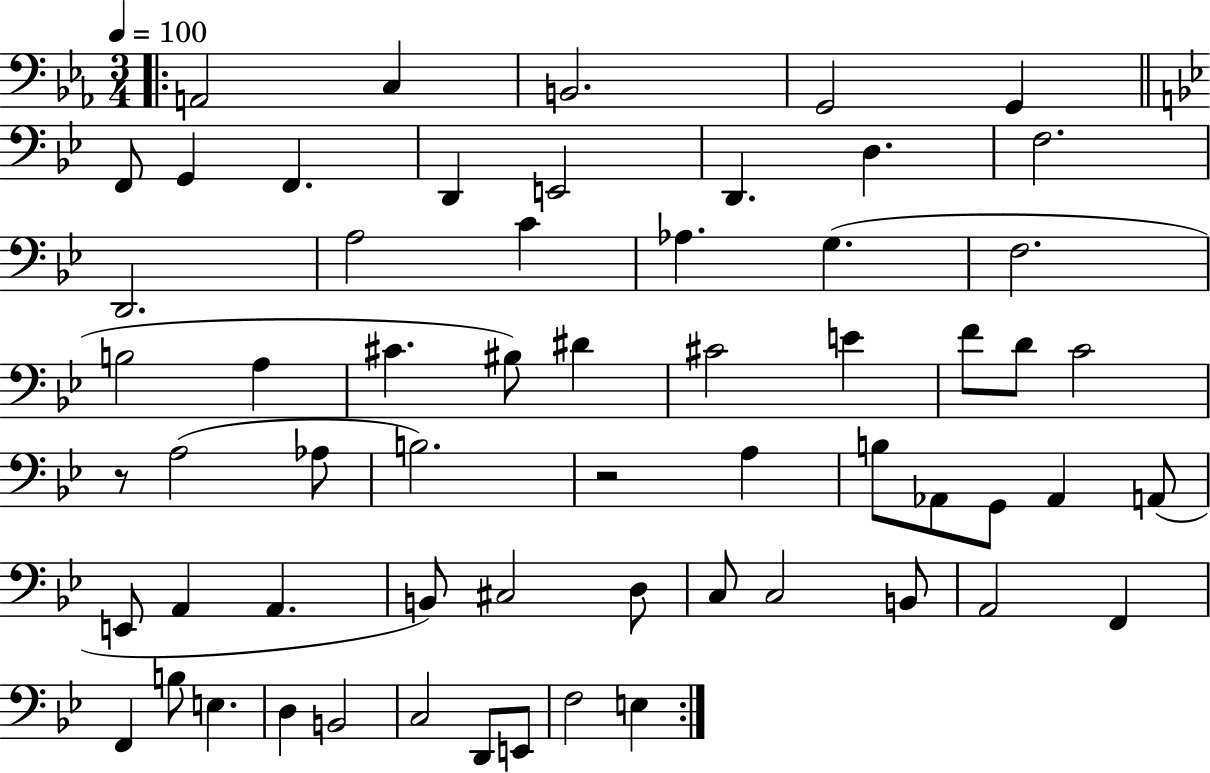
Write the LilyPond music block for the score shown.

{
  \clef bass
  \numericTimeSignature
  \time 3/4
  \key ees \major
  \tempo 4 = 100
  \repeat volta 2 { \bar ".|:" a,2 c4 | b,2. | g,2 g,4 | \bar "||" \break \key bes \major f,8 g,4 f,4. | d,4 e,2 | d,4. d4. | f2. | \break d,2. | a2 c'4 | aes4. g4.( | f2. | \break b2 a4 | cis'4. bis8) dis'4 | cis'2 e'4 | f'8 d'8 c'2 | \break r8 a2( aes8 | b2.) | r2 a4 | b8 aes,8 g,8 aes,4 a,8( | \break e,8 a,4 a,4. | b,8) cis2 d8 | c8 c2 b,8 | a,2 f,4 | \break f,4 b8 e4. | d4 b,2 | c2 d,8 e,8 | f2 e4 | \break }
}